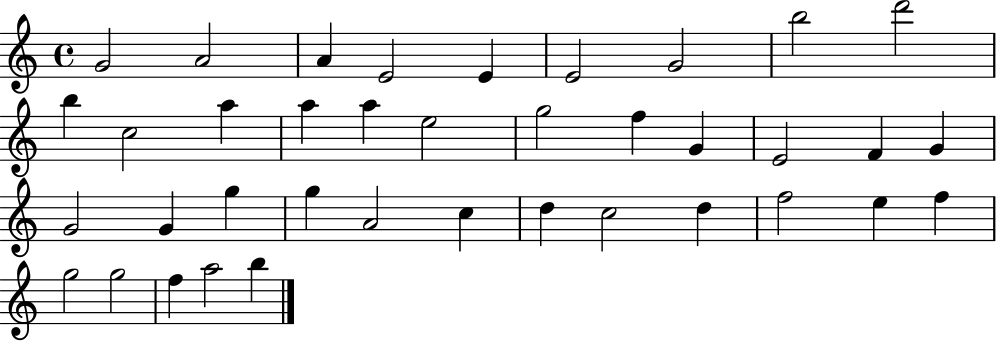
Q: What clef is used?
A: treble